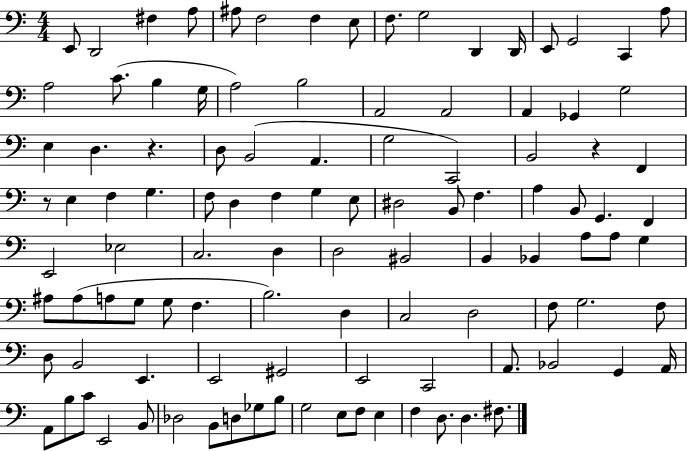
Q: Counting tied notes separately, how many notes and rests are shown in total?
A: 107